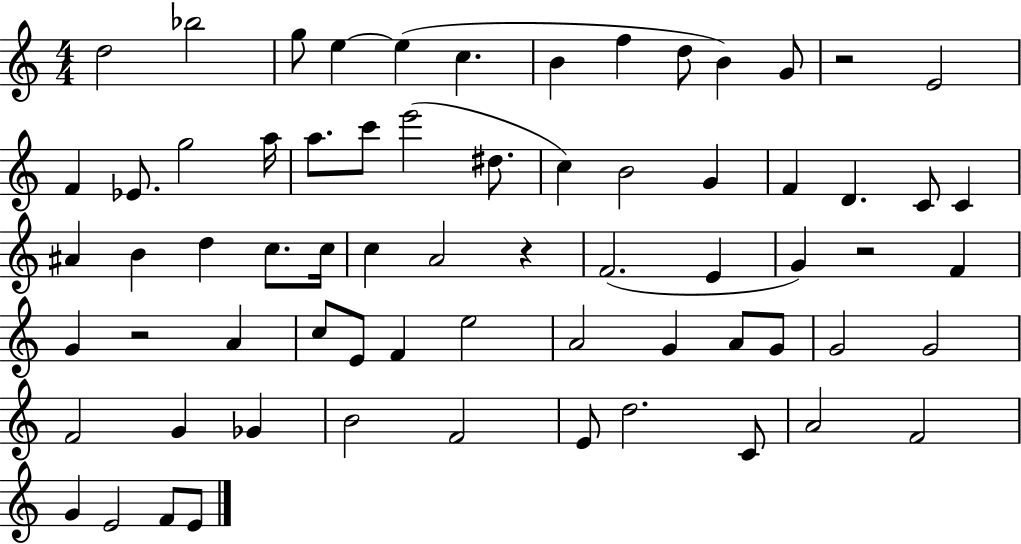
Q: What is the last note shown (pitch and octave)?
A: E4